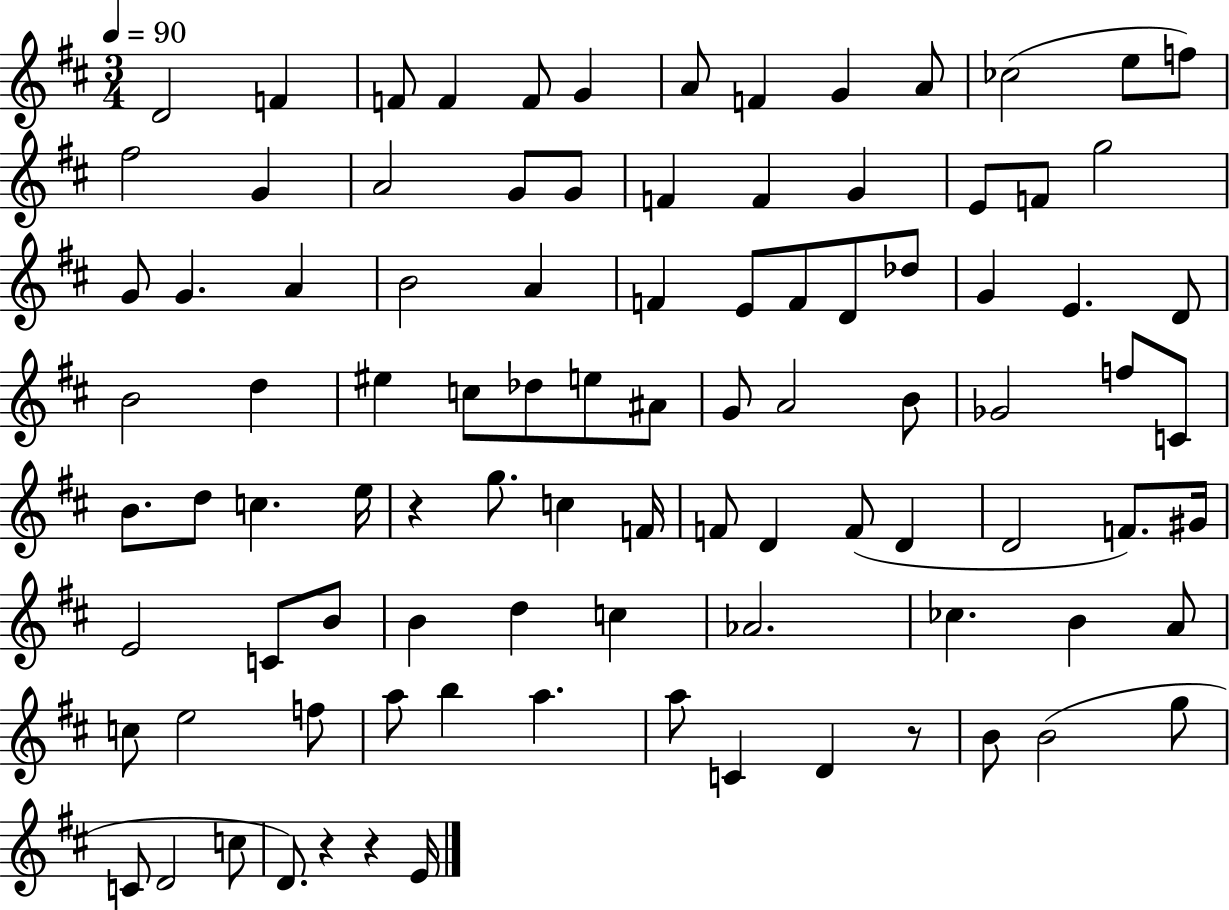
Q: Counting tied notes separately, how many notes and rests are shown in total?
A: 95